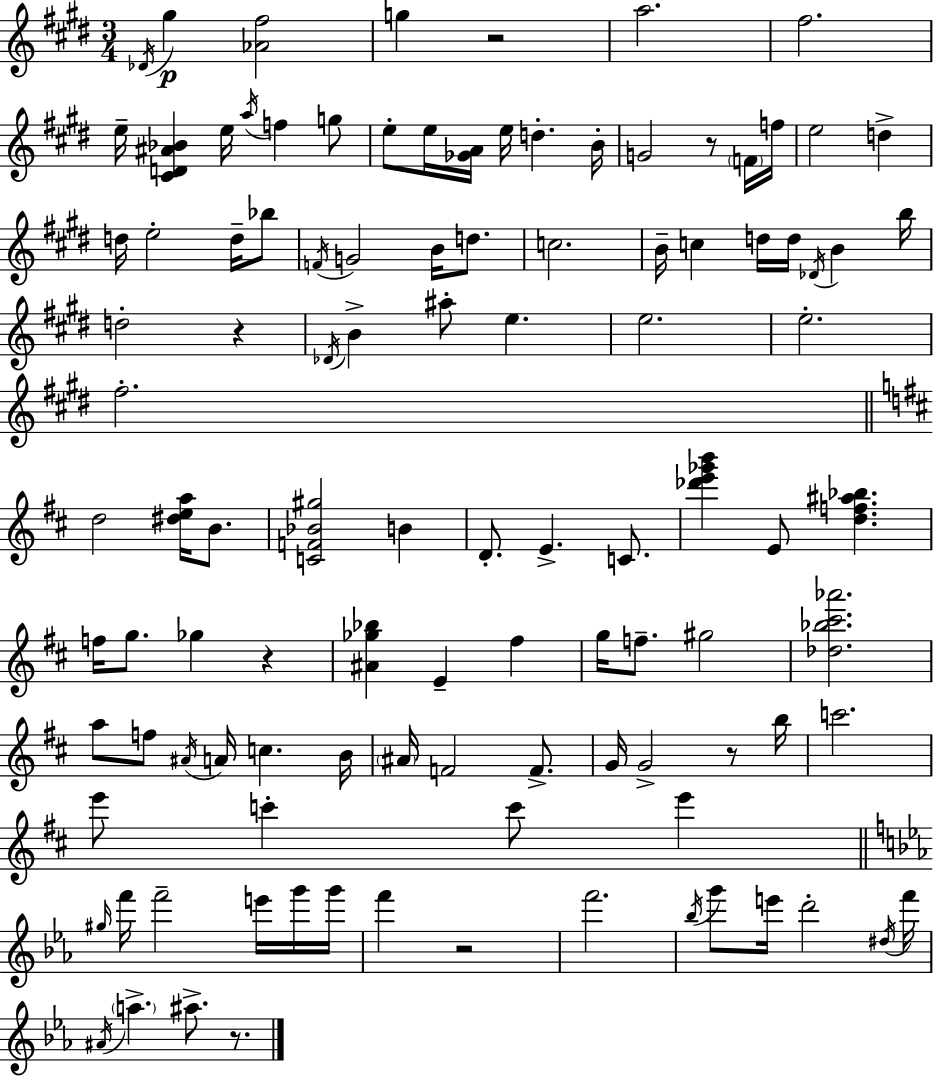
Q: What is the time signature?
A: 3/4